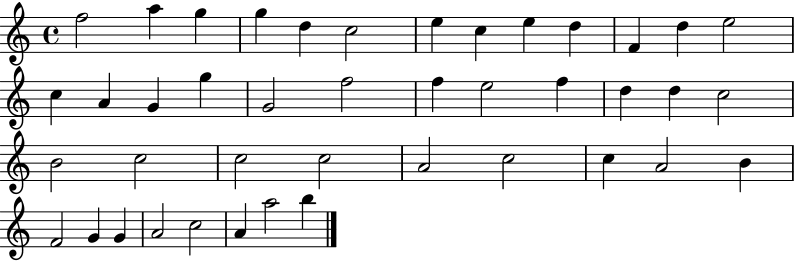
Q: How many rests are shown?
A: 0